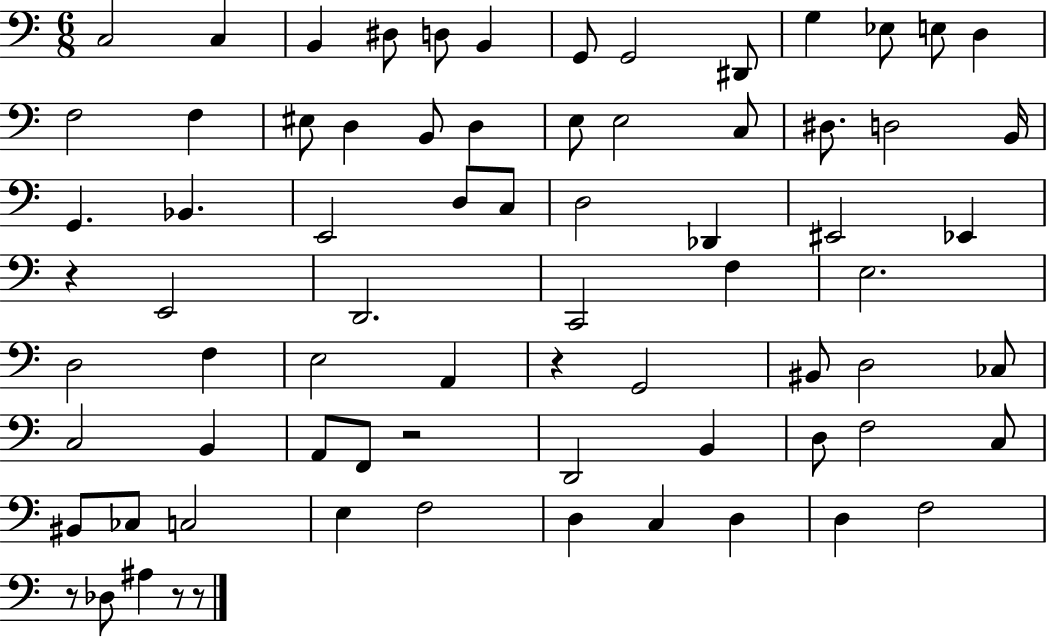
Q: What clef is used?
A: bass